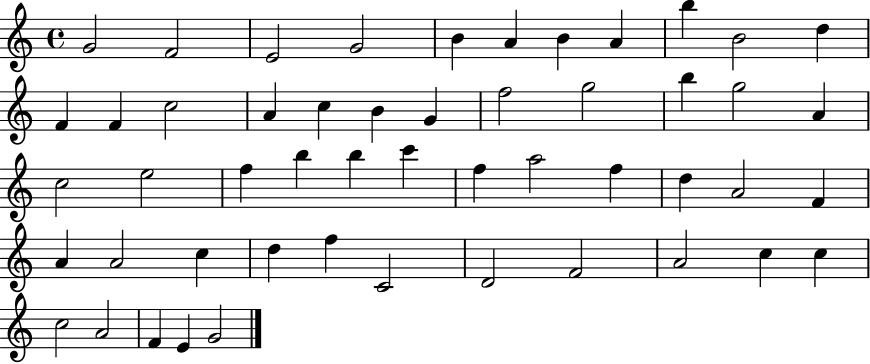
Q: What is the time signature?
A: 4/4